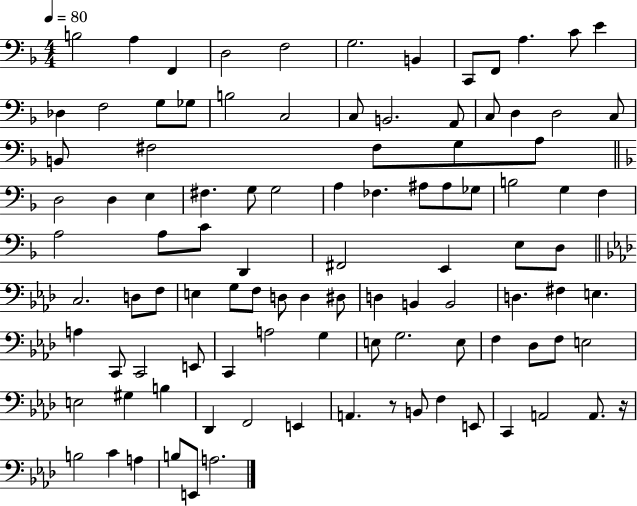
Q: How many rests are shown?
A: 2